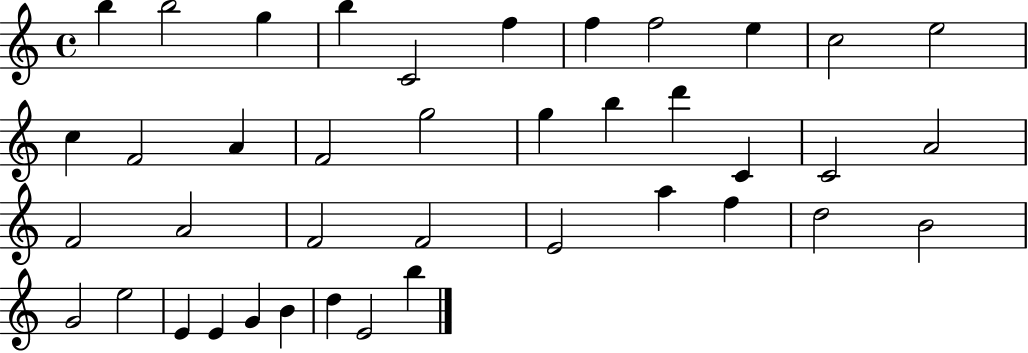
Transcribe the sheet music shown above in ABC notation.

X:1
T:
M:C
L:1/8
K:C
b2 b4 g2 | b2 C4 f2 | f2 f4 e2 | c4 e4 |
c2 F4 A2 | F4 g4 | g2 b2 d'2 C2 | C4 A4 |
F4 A4 | F4 F4 | E4 a2 f2 | d4 B4 |
G4 e4 | E2 E2 G2 B2 | d2 E4 b2 |]